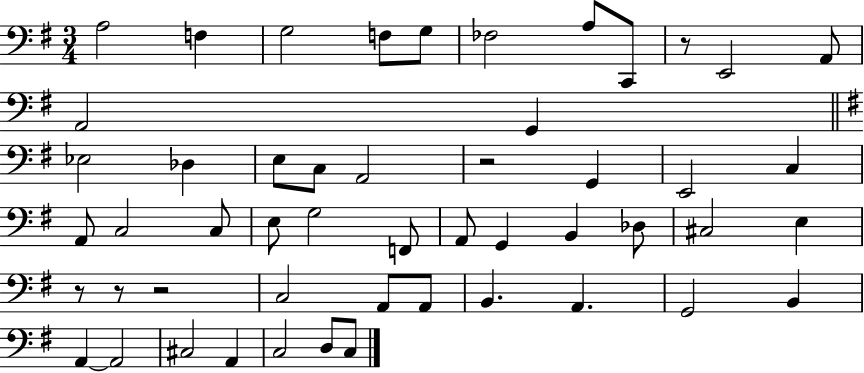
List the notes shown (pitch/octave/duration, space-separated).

A3/h F3/q G3/h F3/e G3/e Fb3/h A3/e C2/e R/e E2/h A2/e A2/h G2/q Eb3/h Db3/q E3/e C3/e A2/h R/h G2/q E2/h C3/q A2/e C3/h C3/e E3/e G3/h F2/e A2/e G2/q B2/q Db3/e C#3/h E3/q R/e R/e R/h C3/h A2/e A2/e B2/q. A2/q. G2/h B2/q A2/q A2/h C#3/h A2/q C3/h D3/e C3/e